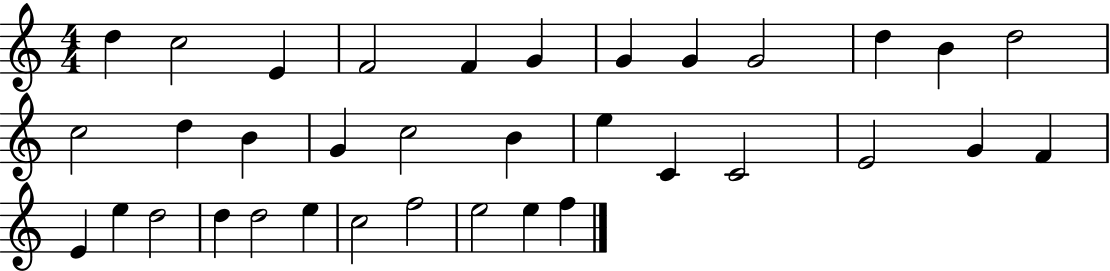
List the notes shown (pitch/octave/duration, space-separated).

D5/q C5/h E4/q F4/h F4/q G4/q G4/q G4/q G4/h D5/q B4/q D5/h C5/h D5/q B4/q G4/q C5/h B4/q E5/q C4/q C4/h E4/h G4/q F4/q E4/q E5/q D5/h D5/q D5/h E5/q C5/h F5/h E5/h E5/q F5/q